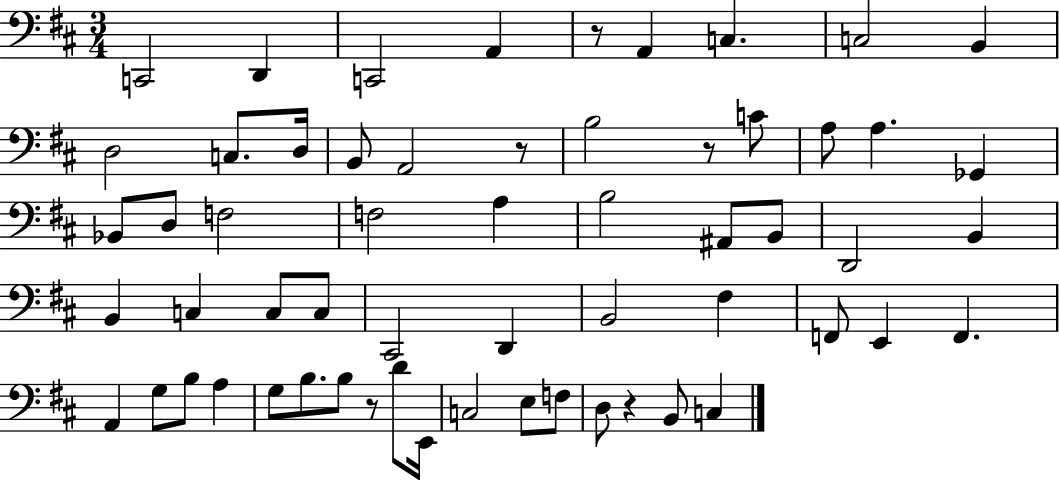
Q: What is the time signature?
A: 3/4